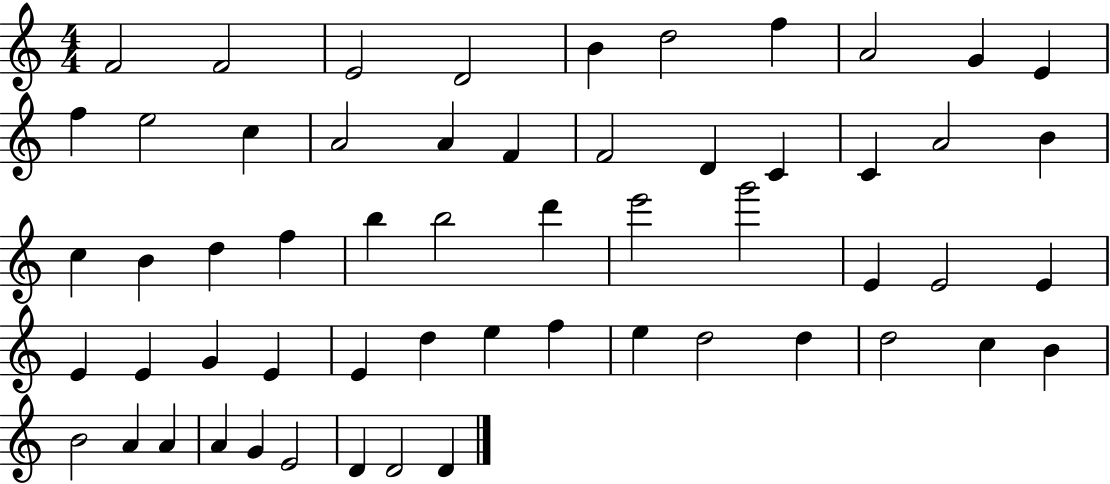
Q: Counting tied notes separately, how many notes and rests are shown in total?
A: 57